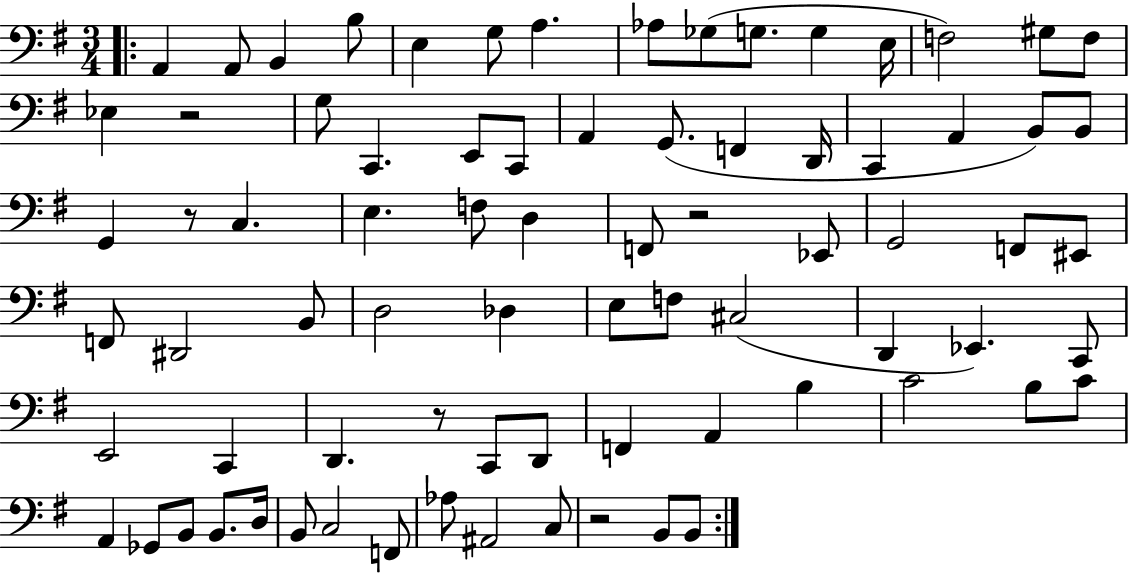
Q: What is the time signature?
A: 3/4